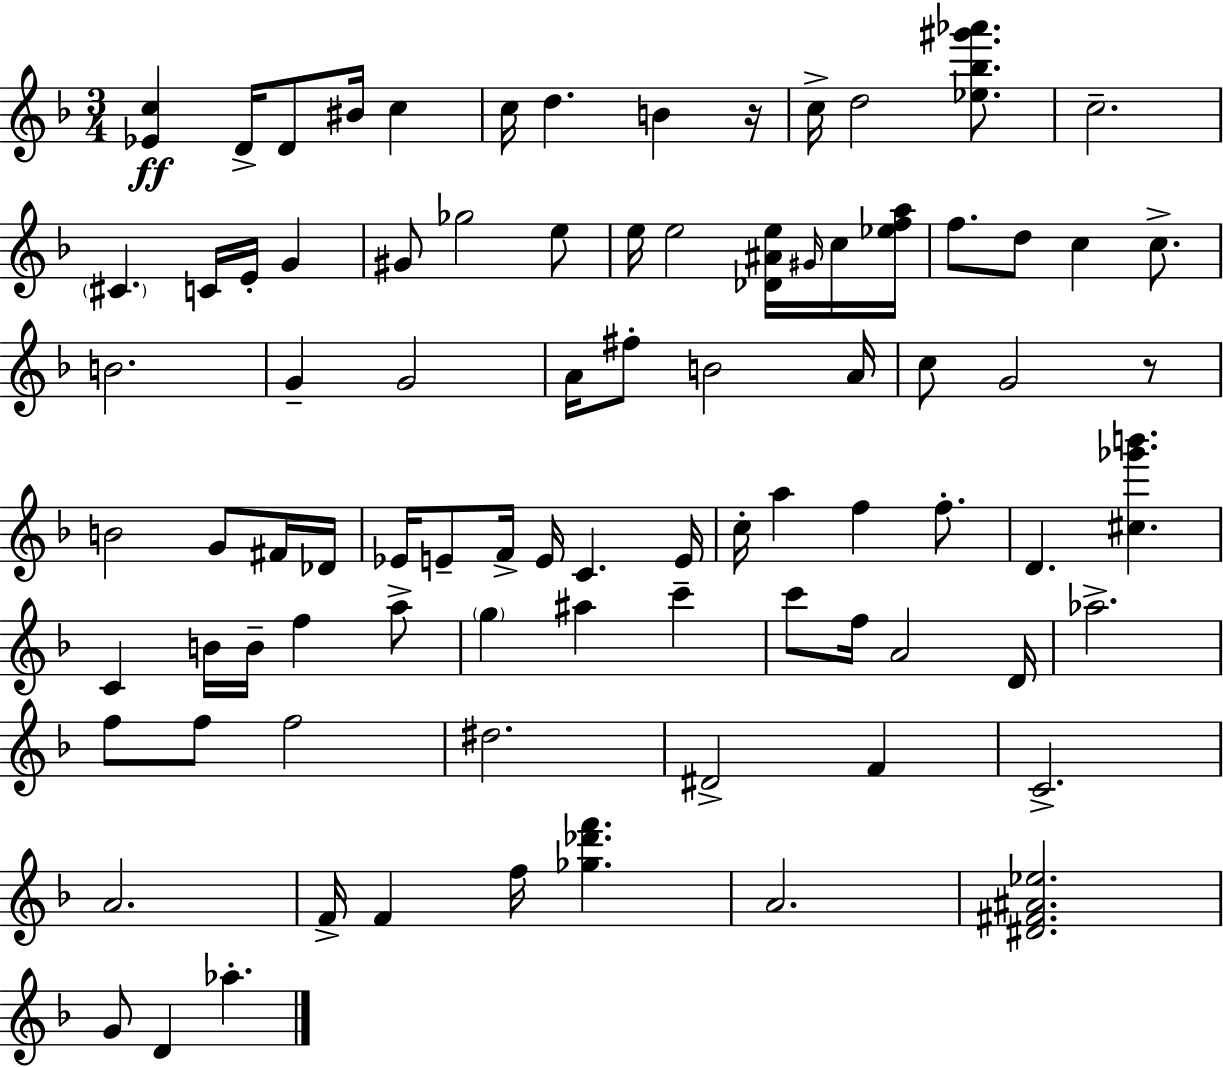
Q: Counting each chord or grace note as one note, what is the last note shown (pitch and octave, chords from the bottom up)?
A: Ab5